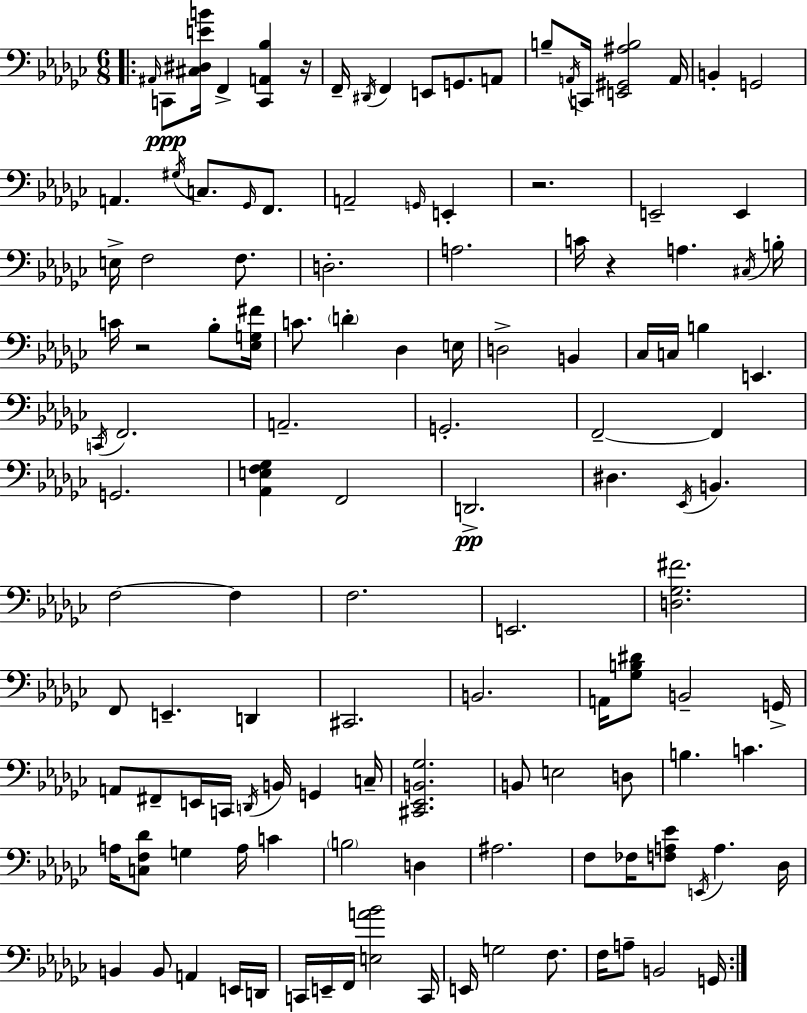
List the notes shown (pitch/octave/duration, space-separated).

{A#2/s} C2/e [C#3,D#3,E4,B4]/s F2/q [C2,A2,Bb3]/q R/s F2/s {D#2/s} F2/q E2/e G2/e. A2/e B3/e {A2/s} C2/s [E2,G#2,A#3,B3]/h A2/s B2/q G2/h A2/q. {G#3/s} C3/e. {Gb2/s} F2/e. A2/h {G2/s} E2/q R/h. E2/h E2/q E3/s F3/h F3/e. D3/h. A3/h. C4/s R/q A3/q. {C#3/s} B3/s C4/s R/h Bb3/e [Eb3,G3,F#4]/s C4/e. D4/q Db3/q E3/s D3/h B2/q Cb3/s C3/s B3/q E2/q. {C2/s} F2/h. A2/h. G2/h. F2/h F2/q G2/h. [Ab2,E3,F3,Gb3]/q F2/h D2/h. D#3/q. {Eb2/s} B2/q. F3/h F3/q F3/h. E2/h. [D3,Gb3,F#4]/h. F2/e E2/q. D2/q C#2/h. B2/h. A2/s [Gb3,B3,D#4]/e B2/h G2/s A2/e F#2/e E2/s C2/s {D2/s} B2/s G2/q C3/s [C#2,Eb2,B2,Gb3]/h. B2/e E3/h D3/e B3/q. C4/q. A3/s [C3,F3,Db4]/e G3/q A3/s C4/q B3/h D3/q A#3/h. F3/e Fb3/s [F3,A3,Eb4]/e {E2/s} A3/q. Db3/s B2/q B2/e A2/q E2/s D2/s C2/s E2/s F2/s [E3,A4,Bb4]/h C2/s E2/s G3/h F3/e. F3/s A3/e B2/h G2/s